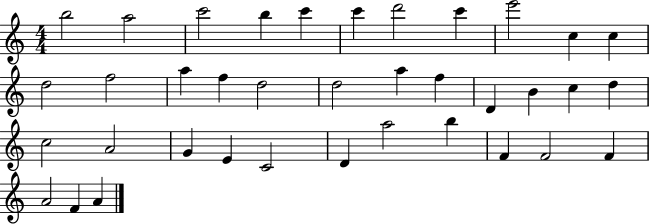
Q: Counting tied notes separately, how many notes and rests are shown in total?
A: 37